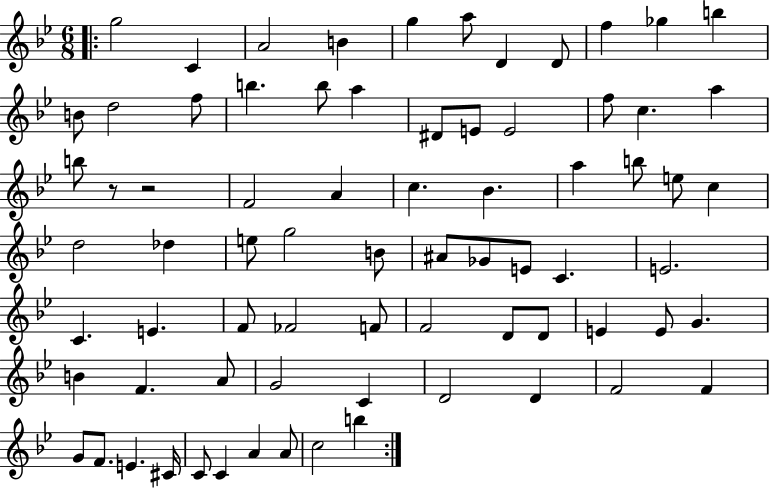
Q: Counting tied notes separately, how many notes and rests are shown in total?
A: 74